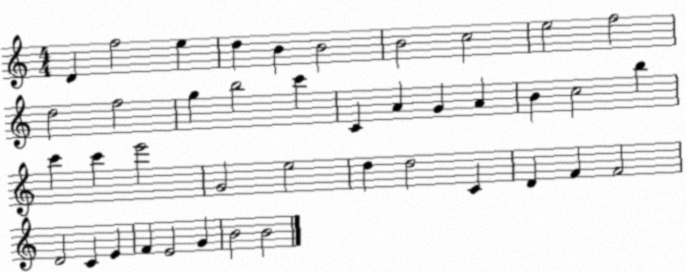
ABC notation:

X:1
T:
M:4/4
L:1/8
K:C
D2 f4 e2 | d2 B2 B4 | B4 c4 | e4 f4 |
d4 f4 | g2 b4 c'2 | C2 A2 G2 A2 | B2 c4 b2 |
c'2 c'2 e'4 | G4 e4 | d2 d4 C2 | D2 F2 F4 |
D4 C2 E2 | F2 E4 G2 | B4 B4 |]